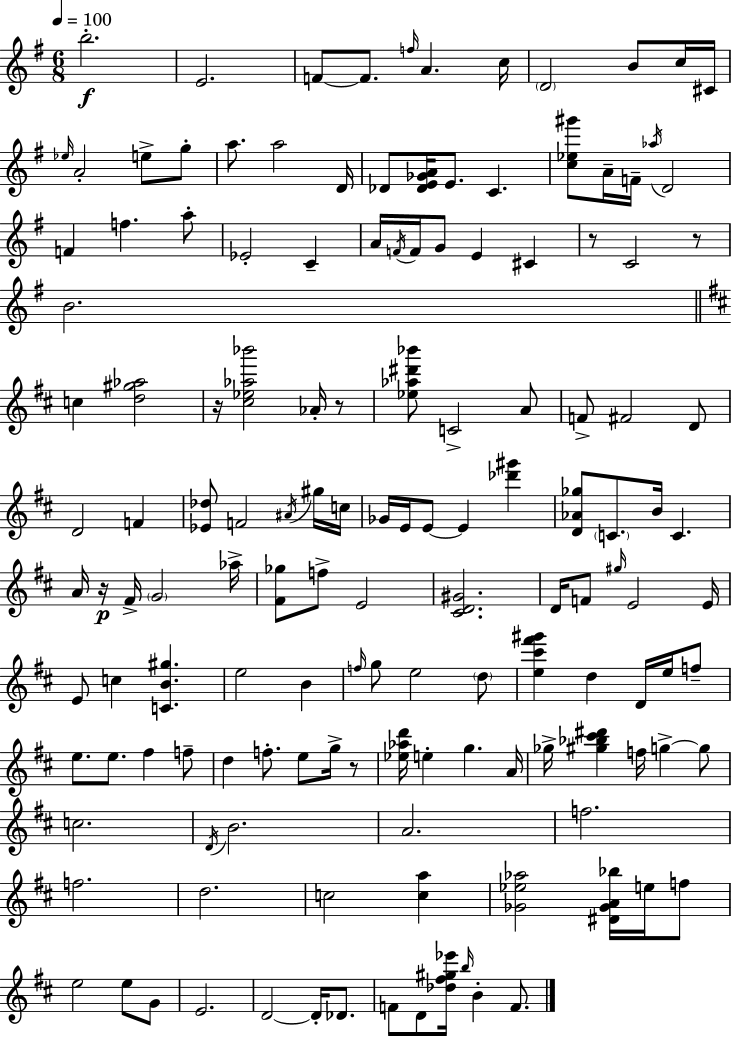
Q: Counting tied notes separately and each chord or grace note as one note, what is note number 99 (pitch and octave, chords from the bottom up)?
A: F5